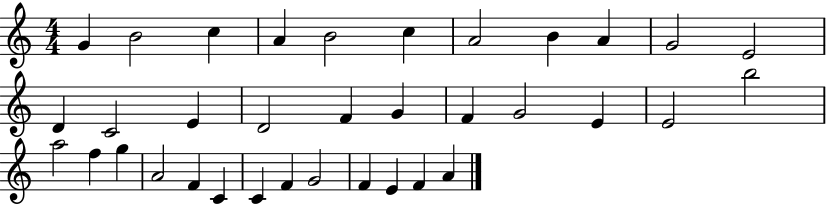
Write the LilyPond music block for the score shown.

{
  \clef treble
  \numericTimeSignature
  \time 4/4
  \key c \major
  g'4 b'2 c''4 | a'4 b'2 c''4 | a'2 b'4 a'4 | g'2 e'2 | \break d'4 c'2 e'4 | d'2 f'4 g'4 | f'4 g'2 e'4 | e'2 b''2 | \break a''2 f''4 g''4 | a'2 f'4 c'4 | c'4 f'4 g'2 | f'4 e'4 f'4 a'4 | \break \bar "|."
}